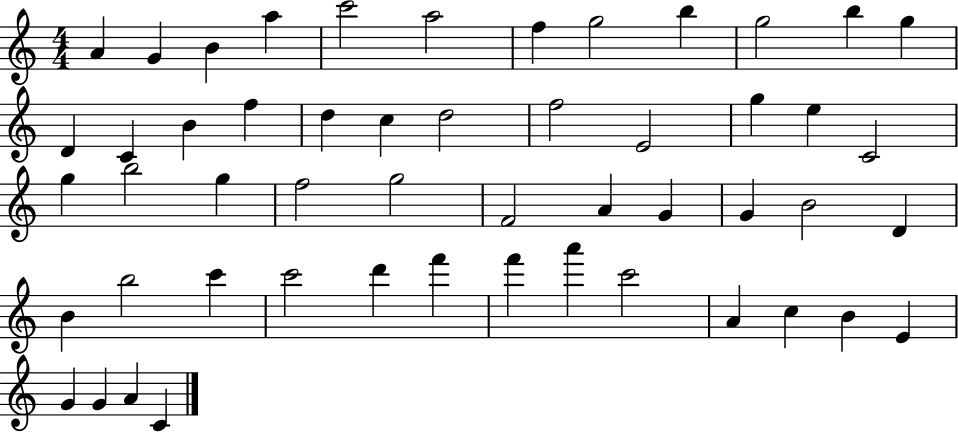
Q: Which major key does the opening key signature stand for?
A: C major